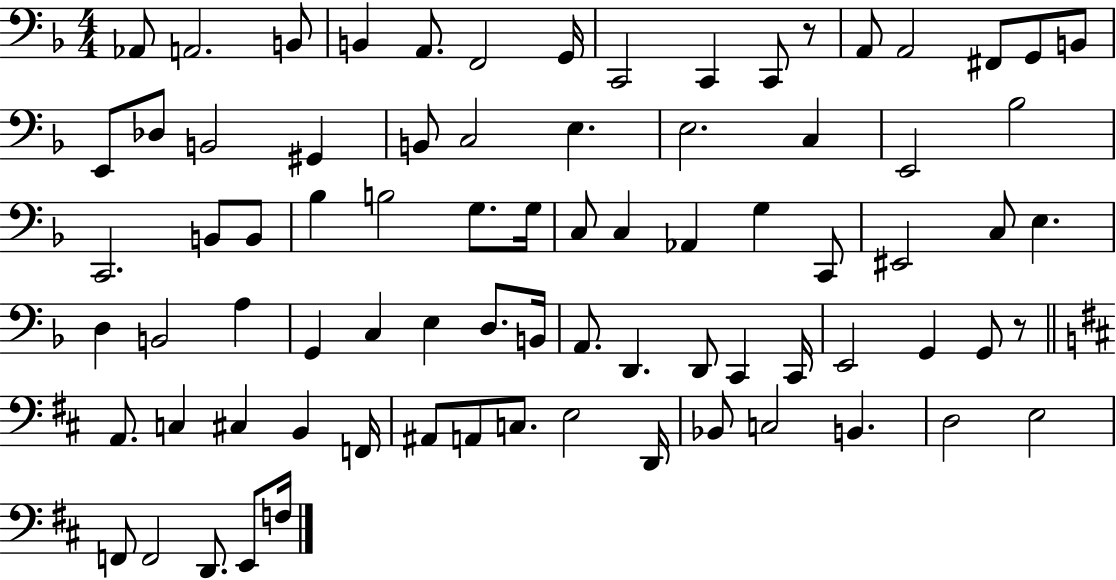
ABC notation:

X:1
T:
M:4/4
L:1/8
K:F clef=bass
_A,, =A,,6 =B,, | =B,,2 A,,3/2 F,,4 G,,/2 | C,,4 C,,2 C,, z | A,, A,,4 ^F,, G,, =B,, |
E,, _D, =B,,4 ^G,,2 | =B,, C,4 E,3 | E,6 C,2 | E,,4 B,4 |
C,,6 =B,, =B,, | B,2 =B,4 G,3/2 G,/2 | C, C,2 _A,,2 G,2 C,, | ^E,,4 C, =E,3 |
D,2 =B,,4 A,2 | G,,2 C,2 E,2 D,3/2 =B,,/2 | A,,3/2 D,,3 D,, C,,2 C,,/2 | E,,4 G,,2 G,, z ||
K:Bm clef=bass
A,,3/2 =C,2 ^C,2 B,,2 =F,,/2 | ^A,, =A,, =C,3/2 E,4 D,,/2 | _B,, =C,4 =B,,3 | D,4 E,4 |
=F,, =F,,4 D,,3/2 E,, =F,/2 |]